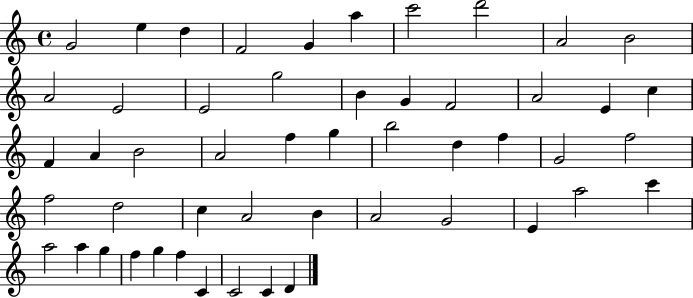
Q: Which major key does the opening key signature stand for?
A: C major